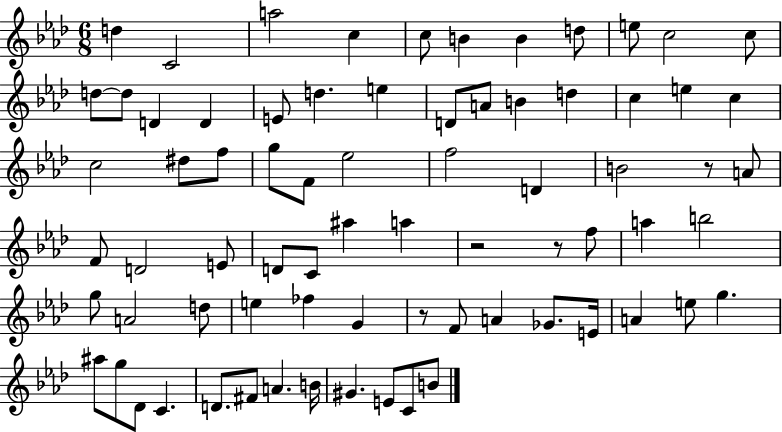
D5/q C4/h A5/h C5/q C5/e B4/q B4/q D5/e E5/e C5/h C5/e D5/e D5/e D4/q D4/q E4/e D5/q. E5/q D4/e A4/e B4/q D5/q C5/q E5/q C5/q C5/h D#5/e F5/e G5/e F4/e Eb5/h F5/h D4/q B4/h R/e A4/e F4/e D4/h E4/e D4/e C4/e A#5/q A5/q R/h R/e F5/e A5/q B5/h G5/e A4/h D5/e E5/q Fb5/q G4/q R/e F4/e A4/q Gb4/e. E4/s A4/q E5/e G5/q. A#5/e G5/e Db4/e C4/q. D4/e. F#4/e A4/q. B4/s G#4/q. E4/e C4/e B4/e